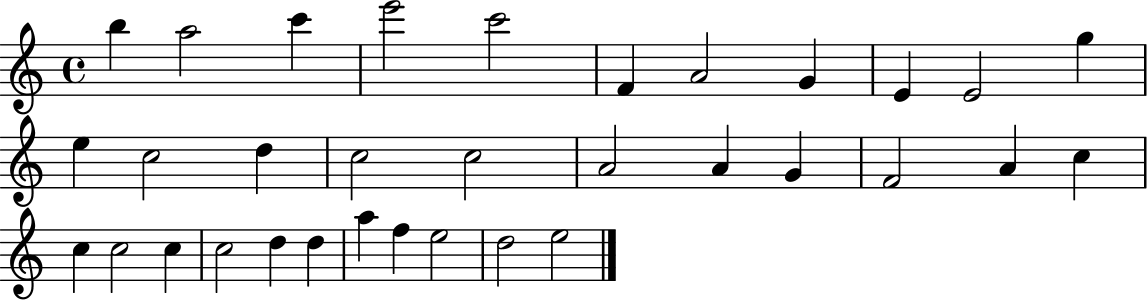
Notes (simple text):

B5/q A5/h C6/q E6/h C6/h F4/q A4/h G4/q E4/q E4/h G5/q E5/q C5/h D5/q C5/h C5/h A4/h A4/q G4/q F4/h A4/q C5/q C5/q C5/h C5/q C5/h D5/q D5/q A5/q F5/q E5/h D5/h E5/h